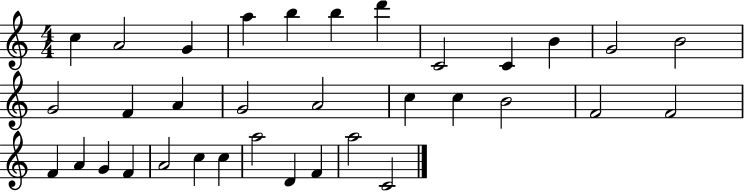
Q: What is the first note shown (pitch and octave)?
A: C5